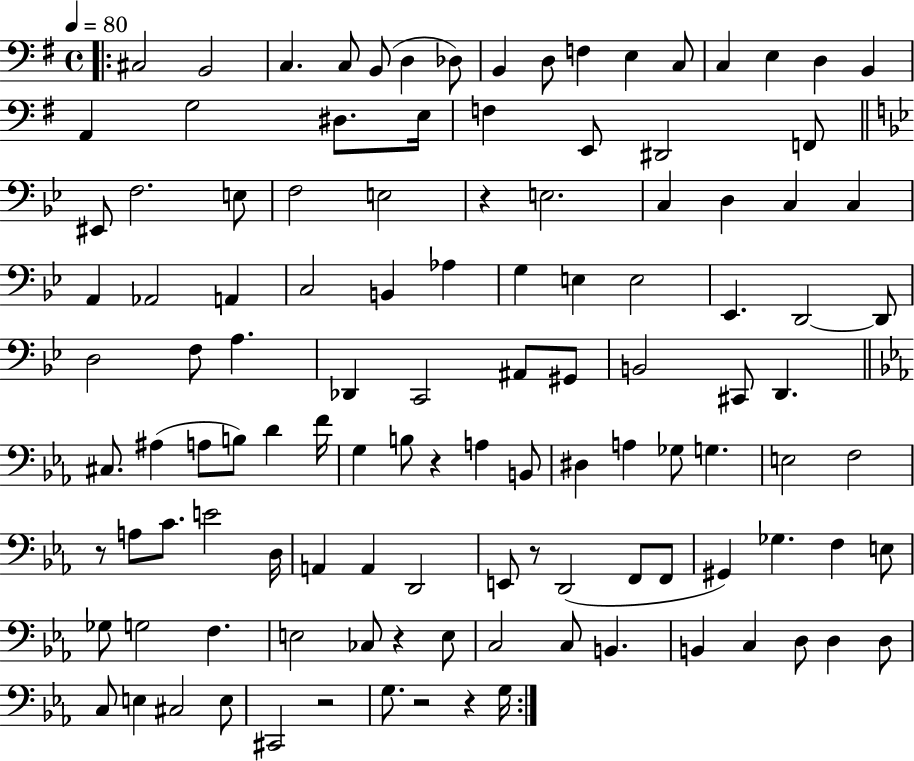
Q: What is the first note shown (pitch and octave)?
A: C#3